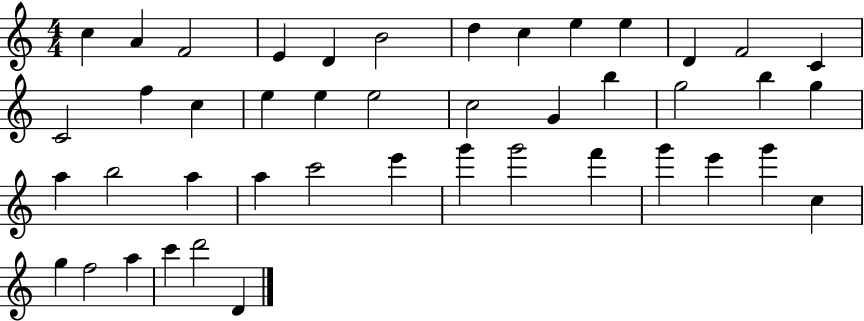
C5/q A4/q F4/h E4/q D4/q B4/h D5/q C5/q E5/q E5/q D4/q F4/h C4/q C4/h F5/q C5/q E5/q E5/q E5/h C5/h G4/q B5/q G5/h B5/q G5/q A5/q B5/h A5/q A5/q C6/h E6/q G6/q G6/h F6/q G6/q E6/q G6/q C5/q G5/q F5/h A5/q C6/q D6/h D4/q